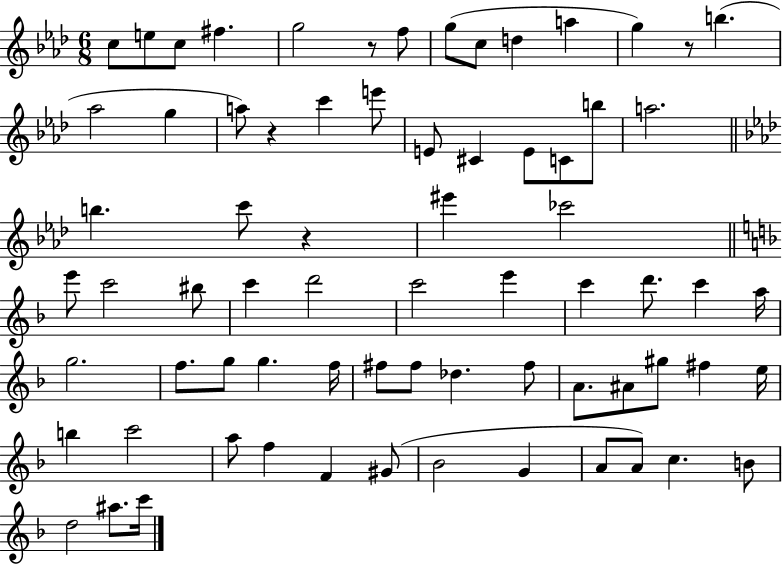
{
  \clef treble
  \numericTimeSignature
  \time 6/8
  \key aes \major
  c''8 e''8 c''8 fis''4. | g''2 r8 f''8 | g''8( c''8 d''4 a''4 | g''4) r8 b''4.( | \break aes''2 g''4 | a''8) r4 c'''4 e'''8 | e'8 cis'4 e'8 c'8 b''8 | a''2. | \break \bar "||" \break \key aes \major b''4. c'''8 r4 | eis'''4 ces'''2 | \bar "||" \break \key f \major e'''8 c'''2 bis''8 | c'''4 d'''2 | c'''2 e'''4 | c'''4 d'''8. c'''4 a''16 | \break g''2. | f''8. g''8 g''4. f''16 | fis''8 fis''8 des''4. fis''8 | a'8. ais'8 gis''8 fis''4 e''16 | \break b''4 c'''2 | a''8 f''4 f'4 gis'8( | bes'2 g'4 | a'8 a'8) c''4. b'8 | \break d''2 ais''8. c'''16 | \bar "|."
}